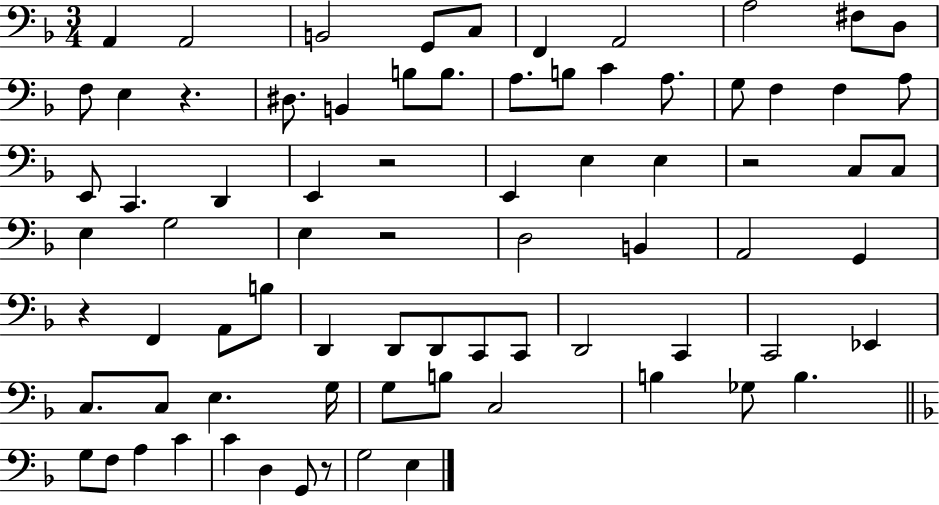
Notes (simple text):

A2/q A2/h B2/h G2/e C3/e F2/q A2/h A3/h F#3/e D3/e F3/e E3/q R/q. D#3/e. B2/q B3/e B3/e. A3/e. B3/e C4/q A3/e. G3/e F3/q F3/q A3/e E2/e C2/q. D2/q E2/q R/h E2/q E3/q E3/q R/h C3/e C3/e E3/q G3/h E3/q R/h D3/h B2/q A2/h G2/q R/q F2/q A2/e B3/e D2/q D2/e D2/e C2/e C2/e D2/h C2/q C2/h Eb2/q C3/e. C3/e E3/q. G3/s G3/e B3/e C3/h B3/q Gb3/e B3/q. G3/e F3/e A3/q C4/q C4/q D3/q G2/e R/e G3/h E3/q